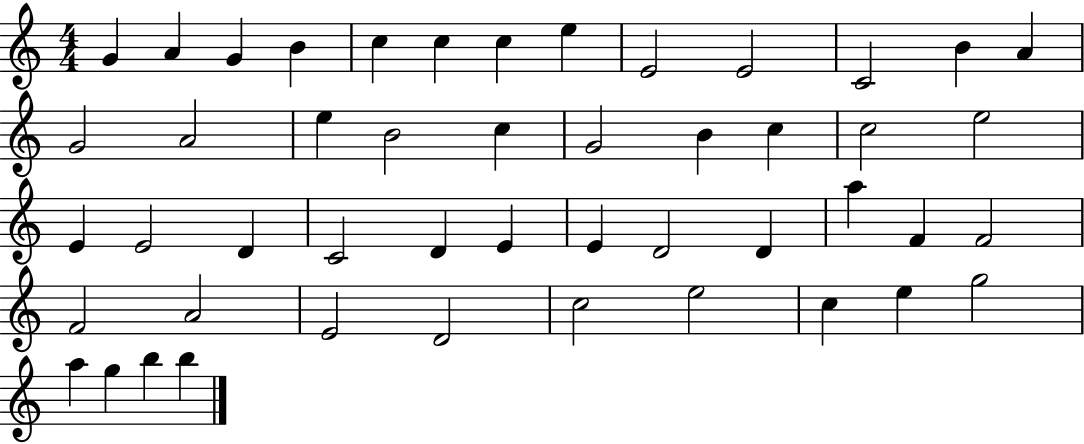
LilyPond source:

{
  \clef treble
  \numericTimeSignature
  \time 4/4
  \key c \major
  g'4 a'4 g'4 b'4 | c''4 c''4 c''4 e''4 | e'2 e'2 | c'2 b'4 a'4 | \break g'2 a'2 | e''4 b'2 c''4 | g'2 b'4 c''4 | c''2 e''2 | \break e'4 e'2 d'4 | c'2 d'4 e'4 | e'4 d'2 d'4 | a''4 f'4 f'2 | \break f'2 a'2 | e'2 d'2 | c''2 e''2 | c''4 e''4 g''2 | \break a''4 g''4 b''4 b''4 | \bar "|."
}